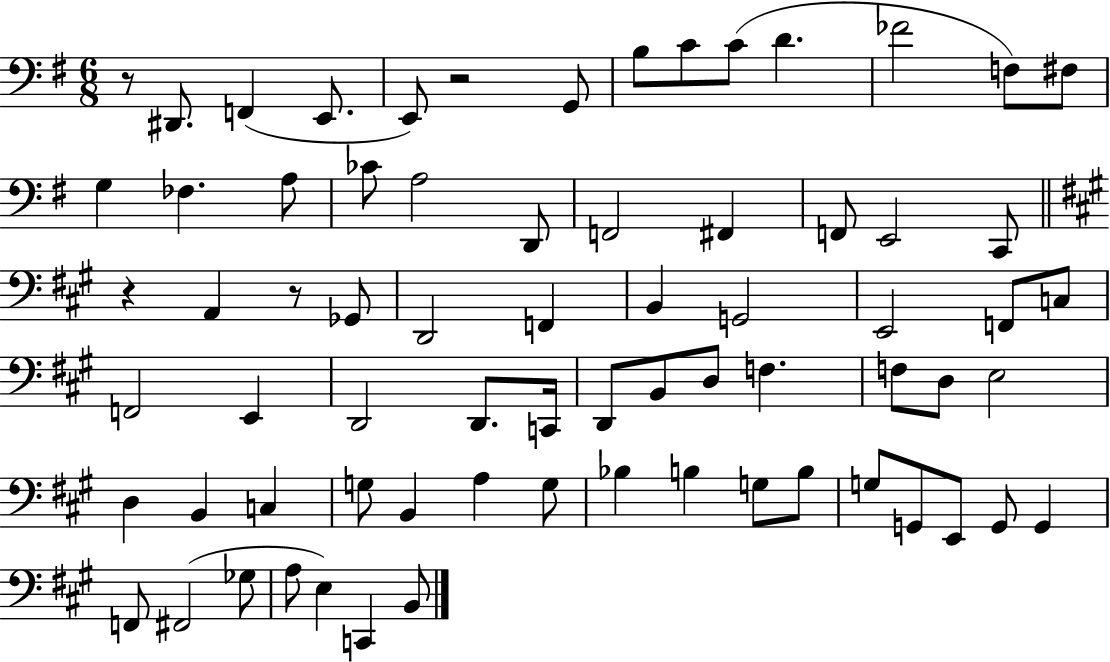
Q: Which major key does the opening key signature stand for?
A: G major